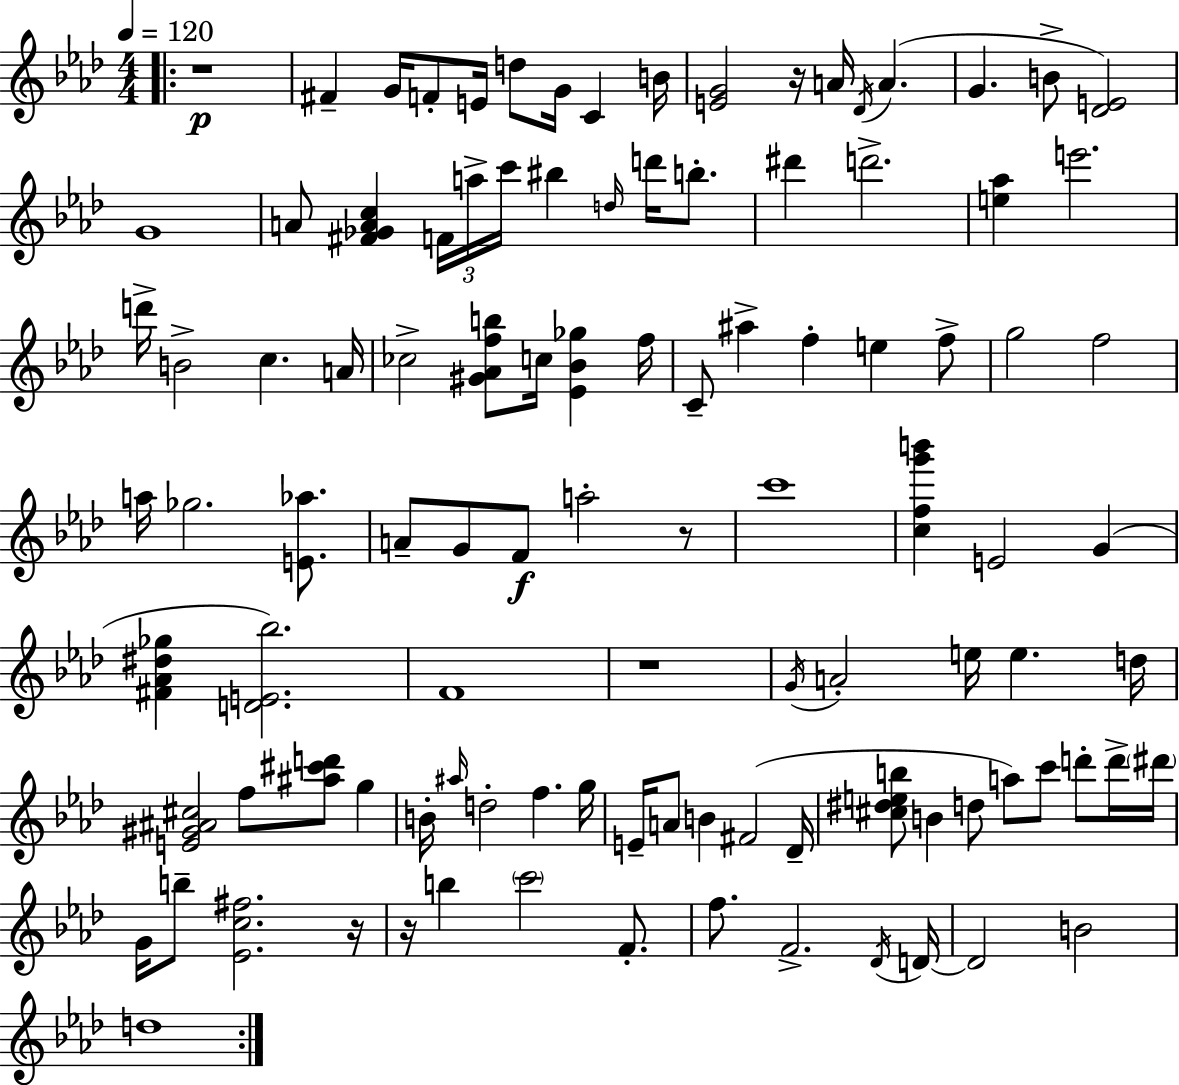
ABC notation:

X:1
T:
M:4/4
L:1/8
Q:1/4=120
K:Fm
|: !p!z8 | !tenuto!^F2 G/2 .=F =E/2 =d G/2 C2 =B/2 | [=EG]4 z/2 =A/2 {/D/2} (=A3 | G3 !accent!=B [D=E]4) |
G8 | =A [^F_G=Ac]2 (3=F/2 !accent!=a/2 c'/2 ^b2 {=d/2} =d'/2 .=b3/2 | ^d'2 !accent!=d'6 | [=ea]2 =e'6 |
!accent!=d'/2 !accent!=B4 c3 =A/2 | !accent!_c4 [^GAf=b] =c/2 [E_B_g]2 f/2 | !tenuto!C !accent!^a2 .f2 =e2 !accent!f | g4 f4 |
=a/2 _g6 [=E_a]3/2 | !tenuto!=A G !f!F .=a4 z | c'8 | [cfg'=b']2 =E4 (G2 |
[^FA^d_g]2 [=D=Eb]6) | F8 | z8 | {/G/2} .=A4 =e/2 =e3 =d/2 |
[=E^G^A^c]4 f [^a^c'=d'] =g2 | .=B/2 {^a/2} .=d4 f3 g/2 | !tenuto!=E/2 =A =B2 (^F4 !tenuto!D/2 | [^c^d=e=b] =B2 =d =a) =c' .=d' !accent!=d'/2 ^d'/2 |
G/2 !tenuto!=b [Ec^f]6 z/2 | z/2 =b2 c'4 .F3/2 | f3/2 !accent!F6 {/D/2} =D/2- | =D4 =B4 |
=d8 :|